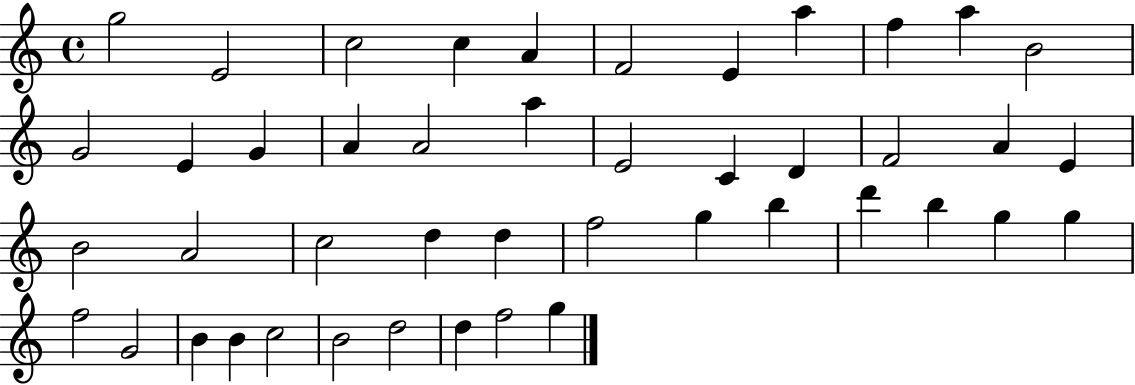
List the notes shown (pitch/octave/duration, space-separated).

G5/h E4/h C5/h C5/q A4/q F4/h E4/q A5/q F5/q A5/q B4/h G4/h E4/q G4/q A4/q A4/h A5/q E4/h C4/q D4/q F4/h A4/q E4/q B4/h A4/h C5/h D5/q D5/q F5/h G5/q B5/q D6/q B5/q G5/q G5/q F5/h G4/h B4/q B4/q C5/h B4/h D5/h D5/q F5/h G5/q